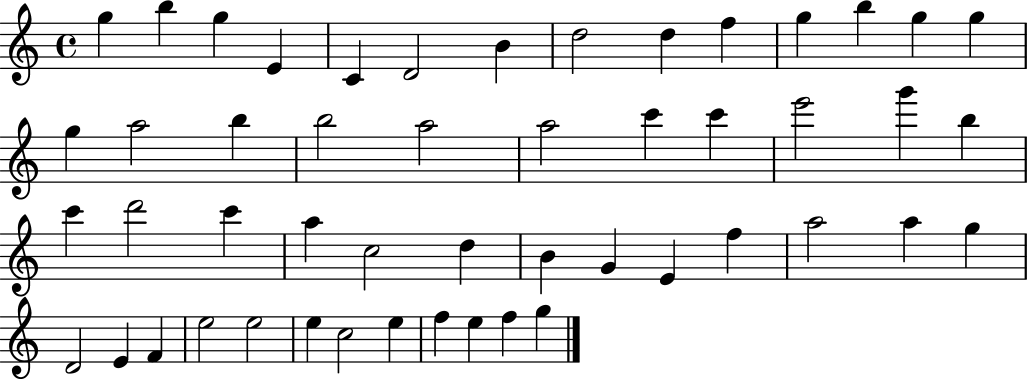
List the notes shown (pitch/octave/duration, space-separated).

G5/q B5/q G5/q E4/q C4/q D4/h B4/q D5/h D5/q F5/q G5/q B5/q G5/q G5/q G5/q A5/h B5/q B5/h A5/h A5/h C6/q C6/q E6/h G6/q B5/q C6/q D6/h C6/q A5/q C5/h D5/q B4/q G4/q E4/q F5/q A5/h A5/q G5/q D4/h E4/q F4/q E5/h E5/h E5/q C5/h E5/q F5/q E5/q F5/q G5/q